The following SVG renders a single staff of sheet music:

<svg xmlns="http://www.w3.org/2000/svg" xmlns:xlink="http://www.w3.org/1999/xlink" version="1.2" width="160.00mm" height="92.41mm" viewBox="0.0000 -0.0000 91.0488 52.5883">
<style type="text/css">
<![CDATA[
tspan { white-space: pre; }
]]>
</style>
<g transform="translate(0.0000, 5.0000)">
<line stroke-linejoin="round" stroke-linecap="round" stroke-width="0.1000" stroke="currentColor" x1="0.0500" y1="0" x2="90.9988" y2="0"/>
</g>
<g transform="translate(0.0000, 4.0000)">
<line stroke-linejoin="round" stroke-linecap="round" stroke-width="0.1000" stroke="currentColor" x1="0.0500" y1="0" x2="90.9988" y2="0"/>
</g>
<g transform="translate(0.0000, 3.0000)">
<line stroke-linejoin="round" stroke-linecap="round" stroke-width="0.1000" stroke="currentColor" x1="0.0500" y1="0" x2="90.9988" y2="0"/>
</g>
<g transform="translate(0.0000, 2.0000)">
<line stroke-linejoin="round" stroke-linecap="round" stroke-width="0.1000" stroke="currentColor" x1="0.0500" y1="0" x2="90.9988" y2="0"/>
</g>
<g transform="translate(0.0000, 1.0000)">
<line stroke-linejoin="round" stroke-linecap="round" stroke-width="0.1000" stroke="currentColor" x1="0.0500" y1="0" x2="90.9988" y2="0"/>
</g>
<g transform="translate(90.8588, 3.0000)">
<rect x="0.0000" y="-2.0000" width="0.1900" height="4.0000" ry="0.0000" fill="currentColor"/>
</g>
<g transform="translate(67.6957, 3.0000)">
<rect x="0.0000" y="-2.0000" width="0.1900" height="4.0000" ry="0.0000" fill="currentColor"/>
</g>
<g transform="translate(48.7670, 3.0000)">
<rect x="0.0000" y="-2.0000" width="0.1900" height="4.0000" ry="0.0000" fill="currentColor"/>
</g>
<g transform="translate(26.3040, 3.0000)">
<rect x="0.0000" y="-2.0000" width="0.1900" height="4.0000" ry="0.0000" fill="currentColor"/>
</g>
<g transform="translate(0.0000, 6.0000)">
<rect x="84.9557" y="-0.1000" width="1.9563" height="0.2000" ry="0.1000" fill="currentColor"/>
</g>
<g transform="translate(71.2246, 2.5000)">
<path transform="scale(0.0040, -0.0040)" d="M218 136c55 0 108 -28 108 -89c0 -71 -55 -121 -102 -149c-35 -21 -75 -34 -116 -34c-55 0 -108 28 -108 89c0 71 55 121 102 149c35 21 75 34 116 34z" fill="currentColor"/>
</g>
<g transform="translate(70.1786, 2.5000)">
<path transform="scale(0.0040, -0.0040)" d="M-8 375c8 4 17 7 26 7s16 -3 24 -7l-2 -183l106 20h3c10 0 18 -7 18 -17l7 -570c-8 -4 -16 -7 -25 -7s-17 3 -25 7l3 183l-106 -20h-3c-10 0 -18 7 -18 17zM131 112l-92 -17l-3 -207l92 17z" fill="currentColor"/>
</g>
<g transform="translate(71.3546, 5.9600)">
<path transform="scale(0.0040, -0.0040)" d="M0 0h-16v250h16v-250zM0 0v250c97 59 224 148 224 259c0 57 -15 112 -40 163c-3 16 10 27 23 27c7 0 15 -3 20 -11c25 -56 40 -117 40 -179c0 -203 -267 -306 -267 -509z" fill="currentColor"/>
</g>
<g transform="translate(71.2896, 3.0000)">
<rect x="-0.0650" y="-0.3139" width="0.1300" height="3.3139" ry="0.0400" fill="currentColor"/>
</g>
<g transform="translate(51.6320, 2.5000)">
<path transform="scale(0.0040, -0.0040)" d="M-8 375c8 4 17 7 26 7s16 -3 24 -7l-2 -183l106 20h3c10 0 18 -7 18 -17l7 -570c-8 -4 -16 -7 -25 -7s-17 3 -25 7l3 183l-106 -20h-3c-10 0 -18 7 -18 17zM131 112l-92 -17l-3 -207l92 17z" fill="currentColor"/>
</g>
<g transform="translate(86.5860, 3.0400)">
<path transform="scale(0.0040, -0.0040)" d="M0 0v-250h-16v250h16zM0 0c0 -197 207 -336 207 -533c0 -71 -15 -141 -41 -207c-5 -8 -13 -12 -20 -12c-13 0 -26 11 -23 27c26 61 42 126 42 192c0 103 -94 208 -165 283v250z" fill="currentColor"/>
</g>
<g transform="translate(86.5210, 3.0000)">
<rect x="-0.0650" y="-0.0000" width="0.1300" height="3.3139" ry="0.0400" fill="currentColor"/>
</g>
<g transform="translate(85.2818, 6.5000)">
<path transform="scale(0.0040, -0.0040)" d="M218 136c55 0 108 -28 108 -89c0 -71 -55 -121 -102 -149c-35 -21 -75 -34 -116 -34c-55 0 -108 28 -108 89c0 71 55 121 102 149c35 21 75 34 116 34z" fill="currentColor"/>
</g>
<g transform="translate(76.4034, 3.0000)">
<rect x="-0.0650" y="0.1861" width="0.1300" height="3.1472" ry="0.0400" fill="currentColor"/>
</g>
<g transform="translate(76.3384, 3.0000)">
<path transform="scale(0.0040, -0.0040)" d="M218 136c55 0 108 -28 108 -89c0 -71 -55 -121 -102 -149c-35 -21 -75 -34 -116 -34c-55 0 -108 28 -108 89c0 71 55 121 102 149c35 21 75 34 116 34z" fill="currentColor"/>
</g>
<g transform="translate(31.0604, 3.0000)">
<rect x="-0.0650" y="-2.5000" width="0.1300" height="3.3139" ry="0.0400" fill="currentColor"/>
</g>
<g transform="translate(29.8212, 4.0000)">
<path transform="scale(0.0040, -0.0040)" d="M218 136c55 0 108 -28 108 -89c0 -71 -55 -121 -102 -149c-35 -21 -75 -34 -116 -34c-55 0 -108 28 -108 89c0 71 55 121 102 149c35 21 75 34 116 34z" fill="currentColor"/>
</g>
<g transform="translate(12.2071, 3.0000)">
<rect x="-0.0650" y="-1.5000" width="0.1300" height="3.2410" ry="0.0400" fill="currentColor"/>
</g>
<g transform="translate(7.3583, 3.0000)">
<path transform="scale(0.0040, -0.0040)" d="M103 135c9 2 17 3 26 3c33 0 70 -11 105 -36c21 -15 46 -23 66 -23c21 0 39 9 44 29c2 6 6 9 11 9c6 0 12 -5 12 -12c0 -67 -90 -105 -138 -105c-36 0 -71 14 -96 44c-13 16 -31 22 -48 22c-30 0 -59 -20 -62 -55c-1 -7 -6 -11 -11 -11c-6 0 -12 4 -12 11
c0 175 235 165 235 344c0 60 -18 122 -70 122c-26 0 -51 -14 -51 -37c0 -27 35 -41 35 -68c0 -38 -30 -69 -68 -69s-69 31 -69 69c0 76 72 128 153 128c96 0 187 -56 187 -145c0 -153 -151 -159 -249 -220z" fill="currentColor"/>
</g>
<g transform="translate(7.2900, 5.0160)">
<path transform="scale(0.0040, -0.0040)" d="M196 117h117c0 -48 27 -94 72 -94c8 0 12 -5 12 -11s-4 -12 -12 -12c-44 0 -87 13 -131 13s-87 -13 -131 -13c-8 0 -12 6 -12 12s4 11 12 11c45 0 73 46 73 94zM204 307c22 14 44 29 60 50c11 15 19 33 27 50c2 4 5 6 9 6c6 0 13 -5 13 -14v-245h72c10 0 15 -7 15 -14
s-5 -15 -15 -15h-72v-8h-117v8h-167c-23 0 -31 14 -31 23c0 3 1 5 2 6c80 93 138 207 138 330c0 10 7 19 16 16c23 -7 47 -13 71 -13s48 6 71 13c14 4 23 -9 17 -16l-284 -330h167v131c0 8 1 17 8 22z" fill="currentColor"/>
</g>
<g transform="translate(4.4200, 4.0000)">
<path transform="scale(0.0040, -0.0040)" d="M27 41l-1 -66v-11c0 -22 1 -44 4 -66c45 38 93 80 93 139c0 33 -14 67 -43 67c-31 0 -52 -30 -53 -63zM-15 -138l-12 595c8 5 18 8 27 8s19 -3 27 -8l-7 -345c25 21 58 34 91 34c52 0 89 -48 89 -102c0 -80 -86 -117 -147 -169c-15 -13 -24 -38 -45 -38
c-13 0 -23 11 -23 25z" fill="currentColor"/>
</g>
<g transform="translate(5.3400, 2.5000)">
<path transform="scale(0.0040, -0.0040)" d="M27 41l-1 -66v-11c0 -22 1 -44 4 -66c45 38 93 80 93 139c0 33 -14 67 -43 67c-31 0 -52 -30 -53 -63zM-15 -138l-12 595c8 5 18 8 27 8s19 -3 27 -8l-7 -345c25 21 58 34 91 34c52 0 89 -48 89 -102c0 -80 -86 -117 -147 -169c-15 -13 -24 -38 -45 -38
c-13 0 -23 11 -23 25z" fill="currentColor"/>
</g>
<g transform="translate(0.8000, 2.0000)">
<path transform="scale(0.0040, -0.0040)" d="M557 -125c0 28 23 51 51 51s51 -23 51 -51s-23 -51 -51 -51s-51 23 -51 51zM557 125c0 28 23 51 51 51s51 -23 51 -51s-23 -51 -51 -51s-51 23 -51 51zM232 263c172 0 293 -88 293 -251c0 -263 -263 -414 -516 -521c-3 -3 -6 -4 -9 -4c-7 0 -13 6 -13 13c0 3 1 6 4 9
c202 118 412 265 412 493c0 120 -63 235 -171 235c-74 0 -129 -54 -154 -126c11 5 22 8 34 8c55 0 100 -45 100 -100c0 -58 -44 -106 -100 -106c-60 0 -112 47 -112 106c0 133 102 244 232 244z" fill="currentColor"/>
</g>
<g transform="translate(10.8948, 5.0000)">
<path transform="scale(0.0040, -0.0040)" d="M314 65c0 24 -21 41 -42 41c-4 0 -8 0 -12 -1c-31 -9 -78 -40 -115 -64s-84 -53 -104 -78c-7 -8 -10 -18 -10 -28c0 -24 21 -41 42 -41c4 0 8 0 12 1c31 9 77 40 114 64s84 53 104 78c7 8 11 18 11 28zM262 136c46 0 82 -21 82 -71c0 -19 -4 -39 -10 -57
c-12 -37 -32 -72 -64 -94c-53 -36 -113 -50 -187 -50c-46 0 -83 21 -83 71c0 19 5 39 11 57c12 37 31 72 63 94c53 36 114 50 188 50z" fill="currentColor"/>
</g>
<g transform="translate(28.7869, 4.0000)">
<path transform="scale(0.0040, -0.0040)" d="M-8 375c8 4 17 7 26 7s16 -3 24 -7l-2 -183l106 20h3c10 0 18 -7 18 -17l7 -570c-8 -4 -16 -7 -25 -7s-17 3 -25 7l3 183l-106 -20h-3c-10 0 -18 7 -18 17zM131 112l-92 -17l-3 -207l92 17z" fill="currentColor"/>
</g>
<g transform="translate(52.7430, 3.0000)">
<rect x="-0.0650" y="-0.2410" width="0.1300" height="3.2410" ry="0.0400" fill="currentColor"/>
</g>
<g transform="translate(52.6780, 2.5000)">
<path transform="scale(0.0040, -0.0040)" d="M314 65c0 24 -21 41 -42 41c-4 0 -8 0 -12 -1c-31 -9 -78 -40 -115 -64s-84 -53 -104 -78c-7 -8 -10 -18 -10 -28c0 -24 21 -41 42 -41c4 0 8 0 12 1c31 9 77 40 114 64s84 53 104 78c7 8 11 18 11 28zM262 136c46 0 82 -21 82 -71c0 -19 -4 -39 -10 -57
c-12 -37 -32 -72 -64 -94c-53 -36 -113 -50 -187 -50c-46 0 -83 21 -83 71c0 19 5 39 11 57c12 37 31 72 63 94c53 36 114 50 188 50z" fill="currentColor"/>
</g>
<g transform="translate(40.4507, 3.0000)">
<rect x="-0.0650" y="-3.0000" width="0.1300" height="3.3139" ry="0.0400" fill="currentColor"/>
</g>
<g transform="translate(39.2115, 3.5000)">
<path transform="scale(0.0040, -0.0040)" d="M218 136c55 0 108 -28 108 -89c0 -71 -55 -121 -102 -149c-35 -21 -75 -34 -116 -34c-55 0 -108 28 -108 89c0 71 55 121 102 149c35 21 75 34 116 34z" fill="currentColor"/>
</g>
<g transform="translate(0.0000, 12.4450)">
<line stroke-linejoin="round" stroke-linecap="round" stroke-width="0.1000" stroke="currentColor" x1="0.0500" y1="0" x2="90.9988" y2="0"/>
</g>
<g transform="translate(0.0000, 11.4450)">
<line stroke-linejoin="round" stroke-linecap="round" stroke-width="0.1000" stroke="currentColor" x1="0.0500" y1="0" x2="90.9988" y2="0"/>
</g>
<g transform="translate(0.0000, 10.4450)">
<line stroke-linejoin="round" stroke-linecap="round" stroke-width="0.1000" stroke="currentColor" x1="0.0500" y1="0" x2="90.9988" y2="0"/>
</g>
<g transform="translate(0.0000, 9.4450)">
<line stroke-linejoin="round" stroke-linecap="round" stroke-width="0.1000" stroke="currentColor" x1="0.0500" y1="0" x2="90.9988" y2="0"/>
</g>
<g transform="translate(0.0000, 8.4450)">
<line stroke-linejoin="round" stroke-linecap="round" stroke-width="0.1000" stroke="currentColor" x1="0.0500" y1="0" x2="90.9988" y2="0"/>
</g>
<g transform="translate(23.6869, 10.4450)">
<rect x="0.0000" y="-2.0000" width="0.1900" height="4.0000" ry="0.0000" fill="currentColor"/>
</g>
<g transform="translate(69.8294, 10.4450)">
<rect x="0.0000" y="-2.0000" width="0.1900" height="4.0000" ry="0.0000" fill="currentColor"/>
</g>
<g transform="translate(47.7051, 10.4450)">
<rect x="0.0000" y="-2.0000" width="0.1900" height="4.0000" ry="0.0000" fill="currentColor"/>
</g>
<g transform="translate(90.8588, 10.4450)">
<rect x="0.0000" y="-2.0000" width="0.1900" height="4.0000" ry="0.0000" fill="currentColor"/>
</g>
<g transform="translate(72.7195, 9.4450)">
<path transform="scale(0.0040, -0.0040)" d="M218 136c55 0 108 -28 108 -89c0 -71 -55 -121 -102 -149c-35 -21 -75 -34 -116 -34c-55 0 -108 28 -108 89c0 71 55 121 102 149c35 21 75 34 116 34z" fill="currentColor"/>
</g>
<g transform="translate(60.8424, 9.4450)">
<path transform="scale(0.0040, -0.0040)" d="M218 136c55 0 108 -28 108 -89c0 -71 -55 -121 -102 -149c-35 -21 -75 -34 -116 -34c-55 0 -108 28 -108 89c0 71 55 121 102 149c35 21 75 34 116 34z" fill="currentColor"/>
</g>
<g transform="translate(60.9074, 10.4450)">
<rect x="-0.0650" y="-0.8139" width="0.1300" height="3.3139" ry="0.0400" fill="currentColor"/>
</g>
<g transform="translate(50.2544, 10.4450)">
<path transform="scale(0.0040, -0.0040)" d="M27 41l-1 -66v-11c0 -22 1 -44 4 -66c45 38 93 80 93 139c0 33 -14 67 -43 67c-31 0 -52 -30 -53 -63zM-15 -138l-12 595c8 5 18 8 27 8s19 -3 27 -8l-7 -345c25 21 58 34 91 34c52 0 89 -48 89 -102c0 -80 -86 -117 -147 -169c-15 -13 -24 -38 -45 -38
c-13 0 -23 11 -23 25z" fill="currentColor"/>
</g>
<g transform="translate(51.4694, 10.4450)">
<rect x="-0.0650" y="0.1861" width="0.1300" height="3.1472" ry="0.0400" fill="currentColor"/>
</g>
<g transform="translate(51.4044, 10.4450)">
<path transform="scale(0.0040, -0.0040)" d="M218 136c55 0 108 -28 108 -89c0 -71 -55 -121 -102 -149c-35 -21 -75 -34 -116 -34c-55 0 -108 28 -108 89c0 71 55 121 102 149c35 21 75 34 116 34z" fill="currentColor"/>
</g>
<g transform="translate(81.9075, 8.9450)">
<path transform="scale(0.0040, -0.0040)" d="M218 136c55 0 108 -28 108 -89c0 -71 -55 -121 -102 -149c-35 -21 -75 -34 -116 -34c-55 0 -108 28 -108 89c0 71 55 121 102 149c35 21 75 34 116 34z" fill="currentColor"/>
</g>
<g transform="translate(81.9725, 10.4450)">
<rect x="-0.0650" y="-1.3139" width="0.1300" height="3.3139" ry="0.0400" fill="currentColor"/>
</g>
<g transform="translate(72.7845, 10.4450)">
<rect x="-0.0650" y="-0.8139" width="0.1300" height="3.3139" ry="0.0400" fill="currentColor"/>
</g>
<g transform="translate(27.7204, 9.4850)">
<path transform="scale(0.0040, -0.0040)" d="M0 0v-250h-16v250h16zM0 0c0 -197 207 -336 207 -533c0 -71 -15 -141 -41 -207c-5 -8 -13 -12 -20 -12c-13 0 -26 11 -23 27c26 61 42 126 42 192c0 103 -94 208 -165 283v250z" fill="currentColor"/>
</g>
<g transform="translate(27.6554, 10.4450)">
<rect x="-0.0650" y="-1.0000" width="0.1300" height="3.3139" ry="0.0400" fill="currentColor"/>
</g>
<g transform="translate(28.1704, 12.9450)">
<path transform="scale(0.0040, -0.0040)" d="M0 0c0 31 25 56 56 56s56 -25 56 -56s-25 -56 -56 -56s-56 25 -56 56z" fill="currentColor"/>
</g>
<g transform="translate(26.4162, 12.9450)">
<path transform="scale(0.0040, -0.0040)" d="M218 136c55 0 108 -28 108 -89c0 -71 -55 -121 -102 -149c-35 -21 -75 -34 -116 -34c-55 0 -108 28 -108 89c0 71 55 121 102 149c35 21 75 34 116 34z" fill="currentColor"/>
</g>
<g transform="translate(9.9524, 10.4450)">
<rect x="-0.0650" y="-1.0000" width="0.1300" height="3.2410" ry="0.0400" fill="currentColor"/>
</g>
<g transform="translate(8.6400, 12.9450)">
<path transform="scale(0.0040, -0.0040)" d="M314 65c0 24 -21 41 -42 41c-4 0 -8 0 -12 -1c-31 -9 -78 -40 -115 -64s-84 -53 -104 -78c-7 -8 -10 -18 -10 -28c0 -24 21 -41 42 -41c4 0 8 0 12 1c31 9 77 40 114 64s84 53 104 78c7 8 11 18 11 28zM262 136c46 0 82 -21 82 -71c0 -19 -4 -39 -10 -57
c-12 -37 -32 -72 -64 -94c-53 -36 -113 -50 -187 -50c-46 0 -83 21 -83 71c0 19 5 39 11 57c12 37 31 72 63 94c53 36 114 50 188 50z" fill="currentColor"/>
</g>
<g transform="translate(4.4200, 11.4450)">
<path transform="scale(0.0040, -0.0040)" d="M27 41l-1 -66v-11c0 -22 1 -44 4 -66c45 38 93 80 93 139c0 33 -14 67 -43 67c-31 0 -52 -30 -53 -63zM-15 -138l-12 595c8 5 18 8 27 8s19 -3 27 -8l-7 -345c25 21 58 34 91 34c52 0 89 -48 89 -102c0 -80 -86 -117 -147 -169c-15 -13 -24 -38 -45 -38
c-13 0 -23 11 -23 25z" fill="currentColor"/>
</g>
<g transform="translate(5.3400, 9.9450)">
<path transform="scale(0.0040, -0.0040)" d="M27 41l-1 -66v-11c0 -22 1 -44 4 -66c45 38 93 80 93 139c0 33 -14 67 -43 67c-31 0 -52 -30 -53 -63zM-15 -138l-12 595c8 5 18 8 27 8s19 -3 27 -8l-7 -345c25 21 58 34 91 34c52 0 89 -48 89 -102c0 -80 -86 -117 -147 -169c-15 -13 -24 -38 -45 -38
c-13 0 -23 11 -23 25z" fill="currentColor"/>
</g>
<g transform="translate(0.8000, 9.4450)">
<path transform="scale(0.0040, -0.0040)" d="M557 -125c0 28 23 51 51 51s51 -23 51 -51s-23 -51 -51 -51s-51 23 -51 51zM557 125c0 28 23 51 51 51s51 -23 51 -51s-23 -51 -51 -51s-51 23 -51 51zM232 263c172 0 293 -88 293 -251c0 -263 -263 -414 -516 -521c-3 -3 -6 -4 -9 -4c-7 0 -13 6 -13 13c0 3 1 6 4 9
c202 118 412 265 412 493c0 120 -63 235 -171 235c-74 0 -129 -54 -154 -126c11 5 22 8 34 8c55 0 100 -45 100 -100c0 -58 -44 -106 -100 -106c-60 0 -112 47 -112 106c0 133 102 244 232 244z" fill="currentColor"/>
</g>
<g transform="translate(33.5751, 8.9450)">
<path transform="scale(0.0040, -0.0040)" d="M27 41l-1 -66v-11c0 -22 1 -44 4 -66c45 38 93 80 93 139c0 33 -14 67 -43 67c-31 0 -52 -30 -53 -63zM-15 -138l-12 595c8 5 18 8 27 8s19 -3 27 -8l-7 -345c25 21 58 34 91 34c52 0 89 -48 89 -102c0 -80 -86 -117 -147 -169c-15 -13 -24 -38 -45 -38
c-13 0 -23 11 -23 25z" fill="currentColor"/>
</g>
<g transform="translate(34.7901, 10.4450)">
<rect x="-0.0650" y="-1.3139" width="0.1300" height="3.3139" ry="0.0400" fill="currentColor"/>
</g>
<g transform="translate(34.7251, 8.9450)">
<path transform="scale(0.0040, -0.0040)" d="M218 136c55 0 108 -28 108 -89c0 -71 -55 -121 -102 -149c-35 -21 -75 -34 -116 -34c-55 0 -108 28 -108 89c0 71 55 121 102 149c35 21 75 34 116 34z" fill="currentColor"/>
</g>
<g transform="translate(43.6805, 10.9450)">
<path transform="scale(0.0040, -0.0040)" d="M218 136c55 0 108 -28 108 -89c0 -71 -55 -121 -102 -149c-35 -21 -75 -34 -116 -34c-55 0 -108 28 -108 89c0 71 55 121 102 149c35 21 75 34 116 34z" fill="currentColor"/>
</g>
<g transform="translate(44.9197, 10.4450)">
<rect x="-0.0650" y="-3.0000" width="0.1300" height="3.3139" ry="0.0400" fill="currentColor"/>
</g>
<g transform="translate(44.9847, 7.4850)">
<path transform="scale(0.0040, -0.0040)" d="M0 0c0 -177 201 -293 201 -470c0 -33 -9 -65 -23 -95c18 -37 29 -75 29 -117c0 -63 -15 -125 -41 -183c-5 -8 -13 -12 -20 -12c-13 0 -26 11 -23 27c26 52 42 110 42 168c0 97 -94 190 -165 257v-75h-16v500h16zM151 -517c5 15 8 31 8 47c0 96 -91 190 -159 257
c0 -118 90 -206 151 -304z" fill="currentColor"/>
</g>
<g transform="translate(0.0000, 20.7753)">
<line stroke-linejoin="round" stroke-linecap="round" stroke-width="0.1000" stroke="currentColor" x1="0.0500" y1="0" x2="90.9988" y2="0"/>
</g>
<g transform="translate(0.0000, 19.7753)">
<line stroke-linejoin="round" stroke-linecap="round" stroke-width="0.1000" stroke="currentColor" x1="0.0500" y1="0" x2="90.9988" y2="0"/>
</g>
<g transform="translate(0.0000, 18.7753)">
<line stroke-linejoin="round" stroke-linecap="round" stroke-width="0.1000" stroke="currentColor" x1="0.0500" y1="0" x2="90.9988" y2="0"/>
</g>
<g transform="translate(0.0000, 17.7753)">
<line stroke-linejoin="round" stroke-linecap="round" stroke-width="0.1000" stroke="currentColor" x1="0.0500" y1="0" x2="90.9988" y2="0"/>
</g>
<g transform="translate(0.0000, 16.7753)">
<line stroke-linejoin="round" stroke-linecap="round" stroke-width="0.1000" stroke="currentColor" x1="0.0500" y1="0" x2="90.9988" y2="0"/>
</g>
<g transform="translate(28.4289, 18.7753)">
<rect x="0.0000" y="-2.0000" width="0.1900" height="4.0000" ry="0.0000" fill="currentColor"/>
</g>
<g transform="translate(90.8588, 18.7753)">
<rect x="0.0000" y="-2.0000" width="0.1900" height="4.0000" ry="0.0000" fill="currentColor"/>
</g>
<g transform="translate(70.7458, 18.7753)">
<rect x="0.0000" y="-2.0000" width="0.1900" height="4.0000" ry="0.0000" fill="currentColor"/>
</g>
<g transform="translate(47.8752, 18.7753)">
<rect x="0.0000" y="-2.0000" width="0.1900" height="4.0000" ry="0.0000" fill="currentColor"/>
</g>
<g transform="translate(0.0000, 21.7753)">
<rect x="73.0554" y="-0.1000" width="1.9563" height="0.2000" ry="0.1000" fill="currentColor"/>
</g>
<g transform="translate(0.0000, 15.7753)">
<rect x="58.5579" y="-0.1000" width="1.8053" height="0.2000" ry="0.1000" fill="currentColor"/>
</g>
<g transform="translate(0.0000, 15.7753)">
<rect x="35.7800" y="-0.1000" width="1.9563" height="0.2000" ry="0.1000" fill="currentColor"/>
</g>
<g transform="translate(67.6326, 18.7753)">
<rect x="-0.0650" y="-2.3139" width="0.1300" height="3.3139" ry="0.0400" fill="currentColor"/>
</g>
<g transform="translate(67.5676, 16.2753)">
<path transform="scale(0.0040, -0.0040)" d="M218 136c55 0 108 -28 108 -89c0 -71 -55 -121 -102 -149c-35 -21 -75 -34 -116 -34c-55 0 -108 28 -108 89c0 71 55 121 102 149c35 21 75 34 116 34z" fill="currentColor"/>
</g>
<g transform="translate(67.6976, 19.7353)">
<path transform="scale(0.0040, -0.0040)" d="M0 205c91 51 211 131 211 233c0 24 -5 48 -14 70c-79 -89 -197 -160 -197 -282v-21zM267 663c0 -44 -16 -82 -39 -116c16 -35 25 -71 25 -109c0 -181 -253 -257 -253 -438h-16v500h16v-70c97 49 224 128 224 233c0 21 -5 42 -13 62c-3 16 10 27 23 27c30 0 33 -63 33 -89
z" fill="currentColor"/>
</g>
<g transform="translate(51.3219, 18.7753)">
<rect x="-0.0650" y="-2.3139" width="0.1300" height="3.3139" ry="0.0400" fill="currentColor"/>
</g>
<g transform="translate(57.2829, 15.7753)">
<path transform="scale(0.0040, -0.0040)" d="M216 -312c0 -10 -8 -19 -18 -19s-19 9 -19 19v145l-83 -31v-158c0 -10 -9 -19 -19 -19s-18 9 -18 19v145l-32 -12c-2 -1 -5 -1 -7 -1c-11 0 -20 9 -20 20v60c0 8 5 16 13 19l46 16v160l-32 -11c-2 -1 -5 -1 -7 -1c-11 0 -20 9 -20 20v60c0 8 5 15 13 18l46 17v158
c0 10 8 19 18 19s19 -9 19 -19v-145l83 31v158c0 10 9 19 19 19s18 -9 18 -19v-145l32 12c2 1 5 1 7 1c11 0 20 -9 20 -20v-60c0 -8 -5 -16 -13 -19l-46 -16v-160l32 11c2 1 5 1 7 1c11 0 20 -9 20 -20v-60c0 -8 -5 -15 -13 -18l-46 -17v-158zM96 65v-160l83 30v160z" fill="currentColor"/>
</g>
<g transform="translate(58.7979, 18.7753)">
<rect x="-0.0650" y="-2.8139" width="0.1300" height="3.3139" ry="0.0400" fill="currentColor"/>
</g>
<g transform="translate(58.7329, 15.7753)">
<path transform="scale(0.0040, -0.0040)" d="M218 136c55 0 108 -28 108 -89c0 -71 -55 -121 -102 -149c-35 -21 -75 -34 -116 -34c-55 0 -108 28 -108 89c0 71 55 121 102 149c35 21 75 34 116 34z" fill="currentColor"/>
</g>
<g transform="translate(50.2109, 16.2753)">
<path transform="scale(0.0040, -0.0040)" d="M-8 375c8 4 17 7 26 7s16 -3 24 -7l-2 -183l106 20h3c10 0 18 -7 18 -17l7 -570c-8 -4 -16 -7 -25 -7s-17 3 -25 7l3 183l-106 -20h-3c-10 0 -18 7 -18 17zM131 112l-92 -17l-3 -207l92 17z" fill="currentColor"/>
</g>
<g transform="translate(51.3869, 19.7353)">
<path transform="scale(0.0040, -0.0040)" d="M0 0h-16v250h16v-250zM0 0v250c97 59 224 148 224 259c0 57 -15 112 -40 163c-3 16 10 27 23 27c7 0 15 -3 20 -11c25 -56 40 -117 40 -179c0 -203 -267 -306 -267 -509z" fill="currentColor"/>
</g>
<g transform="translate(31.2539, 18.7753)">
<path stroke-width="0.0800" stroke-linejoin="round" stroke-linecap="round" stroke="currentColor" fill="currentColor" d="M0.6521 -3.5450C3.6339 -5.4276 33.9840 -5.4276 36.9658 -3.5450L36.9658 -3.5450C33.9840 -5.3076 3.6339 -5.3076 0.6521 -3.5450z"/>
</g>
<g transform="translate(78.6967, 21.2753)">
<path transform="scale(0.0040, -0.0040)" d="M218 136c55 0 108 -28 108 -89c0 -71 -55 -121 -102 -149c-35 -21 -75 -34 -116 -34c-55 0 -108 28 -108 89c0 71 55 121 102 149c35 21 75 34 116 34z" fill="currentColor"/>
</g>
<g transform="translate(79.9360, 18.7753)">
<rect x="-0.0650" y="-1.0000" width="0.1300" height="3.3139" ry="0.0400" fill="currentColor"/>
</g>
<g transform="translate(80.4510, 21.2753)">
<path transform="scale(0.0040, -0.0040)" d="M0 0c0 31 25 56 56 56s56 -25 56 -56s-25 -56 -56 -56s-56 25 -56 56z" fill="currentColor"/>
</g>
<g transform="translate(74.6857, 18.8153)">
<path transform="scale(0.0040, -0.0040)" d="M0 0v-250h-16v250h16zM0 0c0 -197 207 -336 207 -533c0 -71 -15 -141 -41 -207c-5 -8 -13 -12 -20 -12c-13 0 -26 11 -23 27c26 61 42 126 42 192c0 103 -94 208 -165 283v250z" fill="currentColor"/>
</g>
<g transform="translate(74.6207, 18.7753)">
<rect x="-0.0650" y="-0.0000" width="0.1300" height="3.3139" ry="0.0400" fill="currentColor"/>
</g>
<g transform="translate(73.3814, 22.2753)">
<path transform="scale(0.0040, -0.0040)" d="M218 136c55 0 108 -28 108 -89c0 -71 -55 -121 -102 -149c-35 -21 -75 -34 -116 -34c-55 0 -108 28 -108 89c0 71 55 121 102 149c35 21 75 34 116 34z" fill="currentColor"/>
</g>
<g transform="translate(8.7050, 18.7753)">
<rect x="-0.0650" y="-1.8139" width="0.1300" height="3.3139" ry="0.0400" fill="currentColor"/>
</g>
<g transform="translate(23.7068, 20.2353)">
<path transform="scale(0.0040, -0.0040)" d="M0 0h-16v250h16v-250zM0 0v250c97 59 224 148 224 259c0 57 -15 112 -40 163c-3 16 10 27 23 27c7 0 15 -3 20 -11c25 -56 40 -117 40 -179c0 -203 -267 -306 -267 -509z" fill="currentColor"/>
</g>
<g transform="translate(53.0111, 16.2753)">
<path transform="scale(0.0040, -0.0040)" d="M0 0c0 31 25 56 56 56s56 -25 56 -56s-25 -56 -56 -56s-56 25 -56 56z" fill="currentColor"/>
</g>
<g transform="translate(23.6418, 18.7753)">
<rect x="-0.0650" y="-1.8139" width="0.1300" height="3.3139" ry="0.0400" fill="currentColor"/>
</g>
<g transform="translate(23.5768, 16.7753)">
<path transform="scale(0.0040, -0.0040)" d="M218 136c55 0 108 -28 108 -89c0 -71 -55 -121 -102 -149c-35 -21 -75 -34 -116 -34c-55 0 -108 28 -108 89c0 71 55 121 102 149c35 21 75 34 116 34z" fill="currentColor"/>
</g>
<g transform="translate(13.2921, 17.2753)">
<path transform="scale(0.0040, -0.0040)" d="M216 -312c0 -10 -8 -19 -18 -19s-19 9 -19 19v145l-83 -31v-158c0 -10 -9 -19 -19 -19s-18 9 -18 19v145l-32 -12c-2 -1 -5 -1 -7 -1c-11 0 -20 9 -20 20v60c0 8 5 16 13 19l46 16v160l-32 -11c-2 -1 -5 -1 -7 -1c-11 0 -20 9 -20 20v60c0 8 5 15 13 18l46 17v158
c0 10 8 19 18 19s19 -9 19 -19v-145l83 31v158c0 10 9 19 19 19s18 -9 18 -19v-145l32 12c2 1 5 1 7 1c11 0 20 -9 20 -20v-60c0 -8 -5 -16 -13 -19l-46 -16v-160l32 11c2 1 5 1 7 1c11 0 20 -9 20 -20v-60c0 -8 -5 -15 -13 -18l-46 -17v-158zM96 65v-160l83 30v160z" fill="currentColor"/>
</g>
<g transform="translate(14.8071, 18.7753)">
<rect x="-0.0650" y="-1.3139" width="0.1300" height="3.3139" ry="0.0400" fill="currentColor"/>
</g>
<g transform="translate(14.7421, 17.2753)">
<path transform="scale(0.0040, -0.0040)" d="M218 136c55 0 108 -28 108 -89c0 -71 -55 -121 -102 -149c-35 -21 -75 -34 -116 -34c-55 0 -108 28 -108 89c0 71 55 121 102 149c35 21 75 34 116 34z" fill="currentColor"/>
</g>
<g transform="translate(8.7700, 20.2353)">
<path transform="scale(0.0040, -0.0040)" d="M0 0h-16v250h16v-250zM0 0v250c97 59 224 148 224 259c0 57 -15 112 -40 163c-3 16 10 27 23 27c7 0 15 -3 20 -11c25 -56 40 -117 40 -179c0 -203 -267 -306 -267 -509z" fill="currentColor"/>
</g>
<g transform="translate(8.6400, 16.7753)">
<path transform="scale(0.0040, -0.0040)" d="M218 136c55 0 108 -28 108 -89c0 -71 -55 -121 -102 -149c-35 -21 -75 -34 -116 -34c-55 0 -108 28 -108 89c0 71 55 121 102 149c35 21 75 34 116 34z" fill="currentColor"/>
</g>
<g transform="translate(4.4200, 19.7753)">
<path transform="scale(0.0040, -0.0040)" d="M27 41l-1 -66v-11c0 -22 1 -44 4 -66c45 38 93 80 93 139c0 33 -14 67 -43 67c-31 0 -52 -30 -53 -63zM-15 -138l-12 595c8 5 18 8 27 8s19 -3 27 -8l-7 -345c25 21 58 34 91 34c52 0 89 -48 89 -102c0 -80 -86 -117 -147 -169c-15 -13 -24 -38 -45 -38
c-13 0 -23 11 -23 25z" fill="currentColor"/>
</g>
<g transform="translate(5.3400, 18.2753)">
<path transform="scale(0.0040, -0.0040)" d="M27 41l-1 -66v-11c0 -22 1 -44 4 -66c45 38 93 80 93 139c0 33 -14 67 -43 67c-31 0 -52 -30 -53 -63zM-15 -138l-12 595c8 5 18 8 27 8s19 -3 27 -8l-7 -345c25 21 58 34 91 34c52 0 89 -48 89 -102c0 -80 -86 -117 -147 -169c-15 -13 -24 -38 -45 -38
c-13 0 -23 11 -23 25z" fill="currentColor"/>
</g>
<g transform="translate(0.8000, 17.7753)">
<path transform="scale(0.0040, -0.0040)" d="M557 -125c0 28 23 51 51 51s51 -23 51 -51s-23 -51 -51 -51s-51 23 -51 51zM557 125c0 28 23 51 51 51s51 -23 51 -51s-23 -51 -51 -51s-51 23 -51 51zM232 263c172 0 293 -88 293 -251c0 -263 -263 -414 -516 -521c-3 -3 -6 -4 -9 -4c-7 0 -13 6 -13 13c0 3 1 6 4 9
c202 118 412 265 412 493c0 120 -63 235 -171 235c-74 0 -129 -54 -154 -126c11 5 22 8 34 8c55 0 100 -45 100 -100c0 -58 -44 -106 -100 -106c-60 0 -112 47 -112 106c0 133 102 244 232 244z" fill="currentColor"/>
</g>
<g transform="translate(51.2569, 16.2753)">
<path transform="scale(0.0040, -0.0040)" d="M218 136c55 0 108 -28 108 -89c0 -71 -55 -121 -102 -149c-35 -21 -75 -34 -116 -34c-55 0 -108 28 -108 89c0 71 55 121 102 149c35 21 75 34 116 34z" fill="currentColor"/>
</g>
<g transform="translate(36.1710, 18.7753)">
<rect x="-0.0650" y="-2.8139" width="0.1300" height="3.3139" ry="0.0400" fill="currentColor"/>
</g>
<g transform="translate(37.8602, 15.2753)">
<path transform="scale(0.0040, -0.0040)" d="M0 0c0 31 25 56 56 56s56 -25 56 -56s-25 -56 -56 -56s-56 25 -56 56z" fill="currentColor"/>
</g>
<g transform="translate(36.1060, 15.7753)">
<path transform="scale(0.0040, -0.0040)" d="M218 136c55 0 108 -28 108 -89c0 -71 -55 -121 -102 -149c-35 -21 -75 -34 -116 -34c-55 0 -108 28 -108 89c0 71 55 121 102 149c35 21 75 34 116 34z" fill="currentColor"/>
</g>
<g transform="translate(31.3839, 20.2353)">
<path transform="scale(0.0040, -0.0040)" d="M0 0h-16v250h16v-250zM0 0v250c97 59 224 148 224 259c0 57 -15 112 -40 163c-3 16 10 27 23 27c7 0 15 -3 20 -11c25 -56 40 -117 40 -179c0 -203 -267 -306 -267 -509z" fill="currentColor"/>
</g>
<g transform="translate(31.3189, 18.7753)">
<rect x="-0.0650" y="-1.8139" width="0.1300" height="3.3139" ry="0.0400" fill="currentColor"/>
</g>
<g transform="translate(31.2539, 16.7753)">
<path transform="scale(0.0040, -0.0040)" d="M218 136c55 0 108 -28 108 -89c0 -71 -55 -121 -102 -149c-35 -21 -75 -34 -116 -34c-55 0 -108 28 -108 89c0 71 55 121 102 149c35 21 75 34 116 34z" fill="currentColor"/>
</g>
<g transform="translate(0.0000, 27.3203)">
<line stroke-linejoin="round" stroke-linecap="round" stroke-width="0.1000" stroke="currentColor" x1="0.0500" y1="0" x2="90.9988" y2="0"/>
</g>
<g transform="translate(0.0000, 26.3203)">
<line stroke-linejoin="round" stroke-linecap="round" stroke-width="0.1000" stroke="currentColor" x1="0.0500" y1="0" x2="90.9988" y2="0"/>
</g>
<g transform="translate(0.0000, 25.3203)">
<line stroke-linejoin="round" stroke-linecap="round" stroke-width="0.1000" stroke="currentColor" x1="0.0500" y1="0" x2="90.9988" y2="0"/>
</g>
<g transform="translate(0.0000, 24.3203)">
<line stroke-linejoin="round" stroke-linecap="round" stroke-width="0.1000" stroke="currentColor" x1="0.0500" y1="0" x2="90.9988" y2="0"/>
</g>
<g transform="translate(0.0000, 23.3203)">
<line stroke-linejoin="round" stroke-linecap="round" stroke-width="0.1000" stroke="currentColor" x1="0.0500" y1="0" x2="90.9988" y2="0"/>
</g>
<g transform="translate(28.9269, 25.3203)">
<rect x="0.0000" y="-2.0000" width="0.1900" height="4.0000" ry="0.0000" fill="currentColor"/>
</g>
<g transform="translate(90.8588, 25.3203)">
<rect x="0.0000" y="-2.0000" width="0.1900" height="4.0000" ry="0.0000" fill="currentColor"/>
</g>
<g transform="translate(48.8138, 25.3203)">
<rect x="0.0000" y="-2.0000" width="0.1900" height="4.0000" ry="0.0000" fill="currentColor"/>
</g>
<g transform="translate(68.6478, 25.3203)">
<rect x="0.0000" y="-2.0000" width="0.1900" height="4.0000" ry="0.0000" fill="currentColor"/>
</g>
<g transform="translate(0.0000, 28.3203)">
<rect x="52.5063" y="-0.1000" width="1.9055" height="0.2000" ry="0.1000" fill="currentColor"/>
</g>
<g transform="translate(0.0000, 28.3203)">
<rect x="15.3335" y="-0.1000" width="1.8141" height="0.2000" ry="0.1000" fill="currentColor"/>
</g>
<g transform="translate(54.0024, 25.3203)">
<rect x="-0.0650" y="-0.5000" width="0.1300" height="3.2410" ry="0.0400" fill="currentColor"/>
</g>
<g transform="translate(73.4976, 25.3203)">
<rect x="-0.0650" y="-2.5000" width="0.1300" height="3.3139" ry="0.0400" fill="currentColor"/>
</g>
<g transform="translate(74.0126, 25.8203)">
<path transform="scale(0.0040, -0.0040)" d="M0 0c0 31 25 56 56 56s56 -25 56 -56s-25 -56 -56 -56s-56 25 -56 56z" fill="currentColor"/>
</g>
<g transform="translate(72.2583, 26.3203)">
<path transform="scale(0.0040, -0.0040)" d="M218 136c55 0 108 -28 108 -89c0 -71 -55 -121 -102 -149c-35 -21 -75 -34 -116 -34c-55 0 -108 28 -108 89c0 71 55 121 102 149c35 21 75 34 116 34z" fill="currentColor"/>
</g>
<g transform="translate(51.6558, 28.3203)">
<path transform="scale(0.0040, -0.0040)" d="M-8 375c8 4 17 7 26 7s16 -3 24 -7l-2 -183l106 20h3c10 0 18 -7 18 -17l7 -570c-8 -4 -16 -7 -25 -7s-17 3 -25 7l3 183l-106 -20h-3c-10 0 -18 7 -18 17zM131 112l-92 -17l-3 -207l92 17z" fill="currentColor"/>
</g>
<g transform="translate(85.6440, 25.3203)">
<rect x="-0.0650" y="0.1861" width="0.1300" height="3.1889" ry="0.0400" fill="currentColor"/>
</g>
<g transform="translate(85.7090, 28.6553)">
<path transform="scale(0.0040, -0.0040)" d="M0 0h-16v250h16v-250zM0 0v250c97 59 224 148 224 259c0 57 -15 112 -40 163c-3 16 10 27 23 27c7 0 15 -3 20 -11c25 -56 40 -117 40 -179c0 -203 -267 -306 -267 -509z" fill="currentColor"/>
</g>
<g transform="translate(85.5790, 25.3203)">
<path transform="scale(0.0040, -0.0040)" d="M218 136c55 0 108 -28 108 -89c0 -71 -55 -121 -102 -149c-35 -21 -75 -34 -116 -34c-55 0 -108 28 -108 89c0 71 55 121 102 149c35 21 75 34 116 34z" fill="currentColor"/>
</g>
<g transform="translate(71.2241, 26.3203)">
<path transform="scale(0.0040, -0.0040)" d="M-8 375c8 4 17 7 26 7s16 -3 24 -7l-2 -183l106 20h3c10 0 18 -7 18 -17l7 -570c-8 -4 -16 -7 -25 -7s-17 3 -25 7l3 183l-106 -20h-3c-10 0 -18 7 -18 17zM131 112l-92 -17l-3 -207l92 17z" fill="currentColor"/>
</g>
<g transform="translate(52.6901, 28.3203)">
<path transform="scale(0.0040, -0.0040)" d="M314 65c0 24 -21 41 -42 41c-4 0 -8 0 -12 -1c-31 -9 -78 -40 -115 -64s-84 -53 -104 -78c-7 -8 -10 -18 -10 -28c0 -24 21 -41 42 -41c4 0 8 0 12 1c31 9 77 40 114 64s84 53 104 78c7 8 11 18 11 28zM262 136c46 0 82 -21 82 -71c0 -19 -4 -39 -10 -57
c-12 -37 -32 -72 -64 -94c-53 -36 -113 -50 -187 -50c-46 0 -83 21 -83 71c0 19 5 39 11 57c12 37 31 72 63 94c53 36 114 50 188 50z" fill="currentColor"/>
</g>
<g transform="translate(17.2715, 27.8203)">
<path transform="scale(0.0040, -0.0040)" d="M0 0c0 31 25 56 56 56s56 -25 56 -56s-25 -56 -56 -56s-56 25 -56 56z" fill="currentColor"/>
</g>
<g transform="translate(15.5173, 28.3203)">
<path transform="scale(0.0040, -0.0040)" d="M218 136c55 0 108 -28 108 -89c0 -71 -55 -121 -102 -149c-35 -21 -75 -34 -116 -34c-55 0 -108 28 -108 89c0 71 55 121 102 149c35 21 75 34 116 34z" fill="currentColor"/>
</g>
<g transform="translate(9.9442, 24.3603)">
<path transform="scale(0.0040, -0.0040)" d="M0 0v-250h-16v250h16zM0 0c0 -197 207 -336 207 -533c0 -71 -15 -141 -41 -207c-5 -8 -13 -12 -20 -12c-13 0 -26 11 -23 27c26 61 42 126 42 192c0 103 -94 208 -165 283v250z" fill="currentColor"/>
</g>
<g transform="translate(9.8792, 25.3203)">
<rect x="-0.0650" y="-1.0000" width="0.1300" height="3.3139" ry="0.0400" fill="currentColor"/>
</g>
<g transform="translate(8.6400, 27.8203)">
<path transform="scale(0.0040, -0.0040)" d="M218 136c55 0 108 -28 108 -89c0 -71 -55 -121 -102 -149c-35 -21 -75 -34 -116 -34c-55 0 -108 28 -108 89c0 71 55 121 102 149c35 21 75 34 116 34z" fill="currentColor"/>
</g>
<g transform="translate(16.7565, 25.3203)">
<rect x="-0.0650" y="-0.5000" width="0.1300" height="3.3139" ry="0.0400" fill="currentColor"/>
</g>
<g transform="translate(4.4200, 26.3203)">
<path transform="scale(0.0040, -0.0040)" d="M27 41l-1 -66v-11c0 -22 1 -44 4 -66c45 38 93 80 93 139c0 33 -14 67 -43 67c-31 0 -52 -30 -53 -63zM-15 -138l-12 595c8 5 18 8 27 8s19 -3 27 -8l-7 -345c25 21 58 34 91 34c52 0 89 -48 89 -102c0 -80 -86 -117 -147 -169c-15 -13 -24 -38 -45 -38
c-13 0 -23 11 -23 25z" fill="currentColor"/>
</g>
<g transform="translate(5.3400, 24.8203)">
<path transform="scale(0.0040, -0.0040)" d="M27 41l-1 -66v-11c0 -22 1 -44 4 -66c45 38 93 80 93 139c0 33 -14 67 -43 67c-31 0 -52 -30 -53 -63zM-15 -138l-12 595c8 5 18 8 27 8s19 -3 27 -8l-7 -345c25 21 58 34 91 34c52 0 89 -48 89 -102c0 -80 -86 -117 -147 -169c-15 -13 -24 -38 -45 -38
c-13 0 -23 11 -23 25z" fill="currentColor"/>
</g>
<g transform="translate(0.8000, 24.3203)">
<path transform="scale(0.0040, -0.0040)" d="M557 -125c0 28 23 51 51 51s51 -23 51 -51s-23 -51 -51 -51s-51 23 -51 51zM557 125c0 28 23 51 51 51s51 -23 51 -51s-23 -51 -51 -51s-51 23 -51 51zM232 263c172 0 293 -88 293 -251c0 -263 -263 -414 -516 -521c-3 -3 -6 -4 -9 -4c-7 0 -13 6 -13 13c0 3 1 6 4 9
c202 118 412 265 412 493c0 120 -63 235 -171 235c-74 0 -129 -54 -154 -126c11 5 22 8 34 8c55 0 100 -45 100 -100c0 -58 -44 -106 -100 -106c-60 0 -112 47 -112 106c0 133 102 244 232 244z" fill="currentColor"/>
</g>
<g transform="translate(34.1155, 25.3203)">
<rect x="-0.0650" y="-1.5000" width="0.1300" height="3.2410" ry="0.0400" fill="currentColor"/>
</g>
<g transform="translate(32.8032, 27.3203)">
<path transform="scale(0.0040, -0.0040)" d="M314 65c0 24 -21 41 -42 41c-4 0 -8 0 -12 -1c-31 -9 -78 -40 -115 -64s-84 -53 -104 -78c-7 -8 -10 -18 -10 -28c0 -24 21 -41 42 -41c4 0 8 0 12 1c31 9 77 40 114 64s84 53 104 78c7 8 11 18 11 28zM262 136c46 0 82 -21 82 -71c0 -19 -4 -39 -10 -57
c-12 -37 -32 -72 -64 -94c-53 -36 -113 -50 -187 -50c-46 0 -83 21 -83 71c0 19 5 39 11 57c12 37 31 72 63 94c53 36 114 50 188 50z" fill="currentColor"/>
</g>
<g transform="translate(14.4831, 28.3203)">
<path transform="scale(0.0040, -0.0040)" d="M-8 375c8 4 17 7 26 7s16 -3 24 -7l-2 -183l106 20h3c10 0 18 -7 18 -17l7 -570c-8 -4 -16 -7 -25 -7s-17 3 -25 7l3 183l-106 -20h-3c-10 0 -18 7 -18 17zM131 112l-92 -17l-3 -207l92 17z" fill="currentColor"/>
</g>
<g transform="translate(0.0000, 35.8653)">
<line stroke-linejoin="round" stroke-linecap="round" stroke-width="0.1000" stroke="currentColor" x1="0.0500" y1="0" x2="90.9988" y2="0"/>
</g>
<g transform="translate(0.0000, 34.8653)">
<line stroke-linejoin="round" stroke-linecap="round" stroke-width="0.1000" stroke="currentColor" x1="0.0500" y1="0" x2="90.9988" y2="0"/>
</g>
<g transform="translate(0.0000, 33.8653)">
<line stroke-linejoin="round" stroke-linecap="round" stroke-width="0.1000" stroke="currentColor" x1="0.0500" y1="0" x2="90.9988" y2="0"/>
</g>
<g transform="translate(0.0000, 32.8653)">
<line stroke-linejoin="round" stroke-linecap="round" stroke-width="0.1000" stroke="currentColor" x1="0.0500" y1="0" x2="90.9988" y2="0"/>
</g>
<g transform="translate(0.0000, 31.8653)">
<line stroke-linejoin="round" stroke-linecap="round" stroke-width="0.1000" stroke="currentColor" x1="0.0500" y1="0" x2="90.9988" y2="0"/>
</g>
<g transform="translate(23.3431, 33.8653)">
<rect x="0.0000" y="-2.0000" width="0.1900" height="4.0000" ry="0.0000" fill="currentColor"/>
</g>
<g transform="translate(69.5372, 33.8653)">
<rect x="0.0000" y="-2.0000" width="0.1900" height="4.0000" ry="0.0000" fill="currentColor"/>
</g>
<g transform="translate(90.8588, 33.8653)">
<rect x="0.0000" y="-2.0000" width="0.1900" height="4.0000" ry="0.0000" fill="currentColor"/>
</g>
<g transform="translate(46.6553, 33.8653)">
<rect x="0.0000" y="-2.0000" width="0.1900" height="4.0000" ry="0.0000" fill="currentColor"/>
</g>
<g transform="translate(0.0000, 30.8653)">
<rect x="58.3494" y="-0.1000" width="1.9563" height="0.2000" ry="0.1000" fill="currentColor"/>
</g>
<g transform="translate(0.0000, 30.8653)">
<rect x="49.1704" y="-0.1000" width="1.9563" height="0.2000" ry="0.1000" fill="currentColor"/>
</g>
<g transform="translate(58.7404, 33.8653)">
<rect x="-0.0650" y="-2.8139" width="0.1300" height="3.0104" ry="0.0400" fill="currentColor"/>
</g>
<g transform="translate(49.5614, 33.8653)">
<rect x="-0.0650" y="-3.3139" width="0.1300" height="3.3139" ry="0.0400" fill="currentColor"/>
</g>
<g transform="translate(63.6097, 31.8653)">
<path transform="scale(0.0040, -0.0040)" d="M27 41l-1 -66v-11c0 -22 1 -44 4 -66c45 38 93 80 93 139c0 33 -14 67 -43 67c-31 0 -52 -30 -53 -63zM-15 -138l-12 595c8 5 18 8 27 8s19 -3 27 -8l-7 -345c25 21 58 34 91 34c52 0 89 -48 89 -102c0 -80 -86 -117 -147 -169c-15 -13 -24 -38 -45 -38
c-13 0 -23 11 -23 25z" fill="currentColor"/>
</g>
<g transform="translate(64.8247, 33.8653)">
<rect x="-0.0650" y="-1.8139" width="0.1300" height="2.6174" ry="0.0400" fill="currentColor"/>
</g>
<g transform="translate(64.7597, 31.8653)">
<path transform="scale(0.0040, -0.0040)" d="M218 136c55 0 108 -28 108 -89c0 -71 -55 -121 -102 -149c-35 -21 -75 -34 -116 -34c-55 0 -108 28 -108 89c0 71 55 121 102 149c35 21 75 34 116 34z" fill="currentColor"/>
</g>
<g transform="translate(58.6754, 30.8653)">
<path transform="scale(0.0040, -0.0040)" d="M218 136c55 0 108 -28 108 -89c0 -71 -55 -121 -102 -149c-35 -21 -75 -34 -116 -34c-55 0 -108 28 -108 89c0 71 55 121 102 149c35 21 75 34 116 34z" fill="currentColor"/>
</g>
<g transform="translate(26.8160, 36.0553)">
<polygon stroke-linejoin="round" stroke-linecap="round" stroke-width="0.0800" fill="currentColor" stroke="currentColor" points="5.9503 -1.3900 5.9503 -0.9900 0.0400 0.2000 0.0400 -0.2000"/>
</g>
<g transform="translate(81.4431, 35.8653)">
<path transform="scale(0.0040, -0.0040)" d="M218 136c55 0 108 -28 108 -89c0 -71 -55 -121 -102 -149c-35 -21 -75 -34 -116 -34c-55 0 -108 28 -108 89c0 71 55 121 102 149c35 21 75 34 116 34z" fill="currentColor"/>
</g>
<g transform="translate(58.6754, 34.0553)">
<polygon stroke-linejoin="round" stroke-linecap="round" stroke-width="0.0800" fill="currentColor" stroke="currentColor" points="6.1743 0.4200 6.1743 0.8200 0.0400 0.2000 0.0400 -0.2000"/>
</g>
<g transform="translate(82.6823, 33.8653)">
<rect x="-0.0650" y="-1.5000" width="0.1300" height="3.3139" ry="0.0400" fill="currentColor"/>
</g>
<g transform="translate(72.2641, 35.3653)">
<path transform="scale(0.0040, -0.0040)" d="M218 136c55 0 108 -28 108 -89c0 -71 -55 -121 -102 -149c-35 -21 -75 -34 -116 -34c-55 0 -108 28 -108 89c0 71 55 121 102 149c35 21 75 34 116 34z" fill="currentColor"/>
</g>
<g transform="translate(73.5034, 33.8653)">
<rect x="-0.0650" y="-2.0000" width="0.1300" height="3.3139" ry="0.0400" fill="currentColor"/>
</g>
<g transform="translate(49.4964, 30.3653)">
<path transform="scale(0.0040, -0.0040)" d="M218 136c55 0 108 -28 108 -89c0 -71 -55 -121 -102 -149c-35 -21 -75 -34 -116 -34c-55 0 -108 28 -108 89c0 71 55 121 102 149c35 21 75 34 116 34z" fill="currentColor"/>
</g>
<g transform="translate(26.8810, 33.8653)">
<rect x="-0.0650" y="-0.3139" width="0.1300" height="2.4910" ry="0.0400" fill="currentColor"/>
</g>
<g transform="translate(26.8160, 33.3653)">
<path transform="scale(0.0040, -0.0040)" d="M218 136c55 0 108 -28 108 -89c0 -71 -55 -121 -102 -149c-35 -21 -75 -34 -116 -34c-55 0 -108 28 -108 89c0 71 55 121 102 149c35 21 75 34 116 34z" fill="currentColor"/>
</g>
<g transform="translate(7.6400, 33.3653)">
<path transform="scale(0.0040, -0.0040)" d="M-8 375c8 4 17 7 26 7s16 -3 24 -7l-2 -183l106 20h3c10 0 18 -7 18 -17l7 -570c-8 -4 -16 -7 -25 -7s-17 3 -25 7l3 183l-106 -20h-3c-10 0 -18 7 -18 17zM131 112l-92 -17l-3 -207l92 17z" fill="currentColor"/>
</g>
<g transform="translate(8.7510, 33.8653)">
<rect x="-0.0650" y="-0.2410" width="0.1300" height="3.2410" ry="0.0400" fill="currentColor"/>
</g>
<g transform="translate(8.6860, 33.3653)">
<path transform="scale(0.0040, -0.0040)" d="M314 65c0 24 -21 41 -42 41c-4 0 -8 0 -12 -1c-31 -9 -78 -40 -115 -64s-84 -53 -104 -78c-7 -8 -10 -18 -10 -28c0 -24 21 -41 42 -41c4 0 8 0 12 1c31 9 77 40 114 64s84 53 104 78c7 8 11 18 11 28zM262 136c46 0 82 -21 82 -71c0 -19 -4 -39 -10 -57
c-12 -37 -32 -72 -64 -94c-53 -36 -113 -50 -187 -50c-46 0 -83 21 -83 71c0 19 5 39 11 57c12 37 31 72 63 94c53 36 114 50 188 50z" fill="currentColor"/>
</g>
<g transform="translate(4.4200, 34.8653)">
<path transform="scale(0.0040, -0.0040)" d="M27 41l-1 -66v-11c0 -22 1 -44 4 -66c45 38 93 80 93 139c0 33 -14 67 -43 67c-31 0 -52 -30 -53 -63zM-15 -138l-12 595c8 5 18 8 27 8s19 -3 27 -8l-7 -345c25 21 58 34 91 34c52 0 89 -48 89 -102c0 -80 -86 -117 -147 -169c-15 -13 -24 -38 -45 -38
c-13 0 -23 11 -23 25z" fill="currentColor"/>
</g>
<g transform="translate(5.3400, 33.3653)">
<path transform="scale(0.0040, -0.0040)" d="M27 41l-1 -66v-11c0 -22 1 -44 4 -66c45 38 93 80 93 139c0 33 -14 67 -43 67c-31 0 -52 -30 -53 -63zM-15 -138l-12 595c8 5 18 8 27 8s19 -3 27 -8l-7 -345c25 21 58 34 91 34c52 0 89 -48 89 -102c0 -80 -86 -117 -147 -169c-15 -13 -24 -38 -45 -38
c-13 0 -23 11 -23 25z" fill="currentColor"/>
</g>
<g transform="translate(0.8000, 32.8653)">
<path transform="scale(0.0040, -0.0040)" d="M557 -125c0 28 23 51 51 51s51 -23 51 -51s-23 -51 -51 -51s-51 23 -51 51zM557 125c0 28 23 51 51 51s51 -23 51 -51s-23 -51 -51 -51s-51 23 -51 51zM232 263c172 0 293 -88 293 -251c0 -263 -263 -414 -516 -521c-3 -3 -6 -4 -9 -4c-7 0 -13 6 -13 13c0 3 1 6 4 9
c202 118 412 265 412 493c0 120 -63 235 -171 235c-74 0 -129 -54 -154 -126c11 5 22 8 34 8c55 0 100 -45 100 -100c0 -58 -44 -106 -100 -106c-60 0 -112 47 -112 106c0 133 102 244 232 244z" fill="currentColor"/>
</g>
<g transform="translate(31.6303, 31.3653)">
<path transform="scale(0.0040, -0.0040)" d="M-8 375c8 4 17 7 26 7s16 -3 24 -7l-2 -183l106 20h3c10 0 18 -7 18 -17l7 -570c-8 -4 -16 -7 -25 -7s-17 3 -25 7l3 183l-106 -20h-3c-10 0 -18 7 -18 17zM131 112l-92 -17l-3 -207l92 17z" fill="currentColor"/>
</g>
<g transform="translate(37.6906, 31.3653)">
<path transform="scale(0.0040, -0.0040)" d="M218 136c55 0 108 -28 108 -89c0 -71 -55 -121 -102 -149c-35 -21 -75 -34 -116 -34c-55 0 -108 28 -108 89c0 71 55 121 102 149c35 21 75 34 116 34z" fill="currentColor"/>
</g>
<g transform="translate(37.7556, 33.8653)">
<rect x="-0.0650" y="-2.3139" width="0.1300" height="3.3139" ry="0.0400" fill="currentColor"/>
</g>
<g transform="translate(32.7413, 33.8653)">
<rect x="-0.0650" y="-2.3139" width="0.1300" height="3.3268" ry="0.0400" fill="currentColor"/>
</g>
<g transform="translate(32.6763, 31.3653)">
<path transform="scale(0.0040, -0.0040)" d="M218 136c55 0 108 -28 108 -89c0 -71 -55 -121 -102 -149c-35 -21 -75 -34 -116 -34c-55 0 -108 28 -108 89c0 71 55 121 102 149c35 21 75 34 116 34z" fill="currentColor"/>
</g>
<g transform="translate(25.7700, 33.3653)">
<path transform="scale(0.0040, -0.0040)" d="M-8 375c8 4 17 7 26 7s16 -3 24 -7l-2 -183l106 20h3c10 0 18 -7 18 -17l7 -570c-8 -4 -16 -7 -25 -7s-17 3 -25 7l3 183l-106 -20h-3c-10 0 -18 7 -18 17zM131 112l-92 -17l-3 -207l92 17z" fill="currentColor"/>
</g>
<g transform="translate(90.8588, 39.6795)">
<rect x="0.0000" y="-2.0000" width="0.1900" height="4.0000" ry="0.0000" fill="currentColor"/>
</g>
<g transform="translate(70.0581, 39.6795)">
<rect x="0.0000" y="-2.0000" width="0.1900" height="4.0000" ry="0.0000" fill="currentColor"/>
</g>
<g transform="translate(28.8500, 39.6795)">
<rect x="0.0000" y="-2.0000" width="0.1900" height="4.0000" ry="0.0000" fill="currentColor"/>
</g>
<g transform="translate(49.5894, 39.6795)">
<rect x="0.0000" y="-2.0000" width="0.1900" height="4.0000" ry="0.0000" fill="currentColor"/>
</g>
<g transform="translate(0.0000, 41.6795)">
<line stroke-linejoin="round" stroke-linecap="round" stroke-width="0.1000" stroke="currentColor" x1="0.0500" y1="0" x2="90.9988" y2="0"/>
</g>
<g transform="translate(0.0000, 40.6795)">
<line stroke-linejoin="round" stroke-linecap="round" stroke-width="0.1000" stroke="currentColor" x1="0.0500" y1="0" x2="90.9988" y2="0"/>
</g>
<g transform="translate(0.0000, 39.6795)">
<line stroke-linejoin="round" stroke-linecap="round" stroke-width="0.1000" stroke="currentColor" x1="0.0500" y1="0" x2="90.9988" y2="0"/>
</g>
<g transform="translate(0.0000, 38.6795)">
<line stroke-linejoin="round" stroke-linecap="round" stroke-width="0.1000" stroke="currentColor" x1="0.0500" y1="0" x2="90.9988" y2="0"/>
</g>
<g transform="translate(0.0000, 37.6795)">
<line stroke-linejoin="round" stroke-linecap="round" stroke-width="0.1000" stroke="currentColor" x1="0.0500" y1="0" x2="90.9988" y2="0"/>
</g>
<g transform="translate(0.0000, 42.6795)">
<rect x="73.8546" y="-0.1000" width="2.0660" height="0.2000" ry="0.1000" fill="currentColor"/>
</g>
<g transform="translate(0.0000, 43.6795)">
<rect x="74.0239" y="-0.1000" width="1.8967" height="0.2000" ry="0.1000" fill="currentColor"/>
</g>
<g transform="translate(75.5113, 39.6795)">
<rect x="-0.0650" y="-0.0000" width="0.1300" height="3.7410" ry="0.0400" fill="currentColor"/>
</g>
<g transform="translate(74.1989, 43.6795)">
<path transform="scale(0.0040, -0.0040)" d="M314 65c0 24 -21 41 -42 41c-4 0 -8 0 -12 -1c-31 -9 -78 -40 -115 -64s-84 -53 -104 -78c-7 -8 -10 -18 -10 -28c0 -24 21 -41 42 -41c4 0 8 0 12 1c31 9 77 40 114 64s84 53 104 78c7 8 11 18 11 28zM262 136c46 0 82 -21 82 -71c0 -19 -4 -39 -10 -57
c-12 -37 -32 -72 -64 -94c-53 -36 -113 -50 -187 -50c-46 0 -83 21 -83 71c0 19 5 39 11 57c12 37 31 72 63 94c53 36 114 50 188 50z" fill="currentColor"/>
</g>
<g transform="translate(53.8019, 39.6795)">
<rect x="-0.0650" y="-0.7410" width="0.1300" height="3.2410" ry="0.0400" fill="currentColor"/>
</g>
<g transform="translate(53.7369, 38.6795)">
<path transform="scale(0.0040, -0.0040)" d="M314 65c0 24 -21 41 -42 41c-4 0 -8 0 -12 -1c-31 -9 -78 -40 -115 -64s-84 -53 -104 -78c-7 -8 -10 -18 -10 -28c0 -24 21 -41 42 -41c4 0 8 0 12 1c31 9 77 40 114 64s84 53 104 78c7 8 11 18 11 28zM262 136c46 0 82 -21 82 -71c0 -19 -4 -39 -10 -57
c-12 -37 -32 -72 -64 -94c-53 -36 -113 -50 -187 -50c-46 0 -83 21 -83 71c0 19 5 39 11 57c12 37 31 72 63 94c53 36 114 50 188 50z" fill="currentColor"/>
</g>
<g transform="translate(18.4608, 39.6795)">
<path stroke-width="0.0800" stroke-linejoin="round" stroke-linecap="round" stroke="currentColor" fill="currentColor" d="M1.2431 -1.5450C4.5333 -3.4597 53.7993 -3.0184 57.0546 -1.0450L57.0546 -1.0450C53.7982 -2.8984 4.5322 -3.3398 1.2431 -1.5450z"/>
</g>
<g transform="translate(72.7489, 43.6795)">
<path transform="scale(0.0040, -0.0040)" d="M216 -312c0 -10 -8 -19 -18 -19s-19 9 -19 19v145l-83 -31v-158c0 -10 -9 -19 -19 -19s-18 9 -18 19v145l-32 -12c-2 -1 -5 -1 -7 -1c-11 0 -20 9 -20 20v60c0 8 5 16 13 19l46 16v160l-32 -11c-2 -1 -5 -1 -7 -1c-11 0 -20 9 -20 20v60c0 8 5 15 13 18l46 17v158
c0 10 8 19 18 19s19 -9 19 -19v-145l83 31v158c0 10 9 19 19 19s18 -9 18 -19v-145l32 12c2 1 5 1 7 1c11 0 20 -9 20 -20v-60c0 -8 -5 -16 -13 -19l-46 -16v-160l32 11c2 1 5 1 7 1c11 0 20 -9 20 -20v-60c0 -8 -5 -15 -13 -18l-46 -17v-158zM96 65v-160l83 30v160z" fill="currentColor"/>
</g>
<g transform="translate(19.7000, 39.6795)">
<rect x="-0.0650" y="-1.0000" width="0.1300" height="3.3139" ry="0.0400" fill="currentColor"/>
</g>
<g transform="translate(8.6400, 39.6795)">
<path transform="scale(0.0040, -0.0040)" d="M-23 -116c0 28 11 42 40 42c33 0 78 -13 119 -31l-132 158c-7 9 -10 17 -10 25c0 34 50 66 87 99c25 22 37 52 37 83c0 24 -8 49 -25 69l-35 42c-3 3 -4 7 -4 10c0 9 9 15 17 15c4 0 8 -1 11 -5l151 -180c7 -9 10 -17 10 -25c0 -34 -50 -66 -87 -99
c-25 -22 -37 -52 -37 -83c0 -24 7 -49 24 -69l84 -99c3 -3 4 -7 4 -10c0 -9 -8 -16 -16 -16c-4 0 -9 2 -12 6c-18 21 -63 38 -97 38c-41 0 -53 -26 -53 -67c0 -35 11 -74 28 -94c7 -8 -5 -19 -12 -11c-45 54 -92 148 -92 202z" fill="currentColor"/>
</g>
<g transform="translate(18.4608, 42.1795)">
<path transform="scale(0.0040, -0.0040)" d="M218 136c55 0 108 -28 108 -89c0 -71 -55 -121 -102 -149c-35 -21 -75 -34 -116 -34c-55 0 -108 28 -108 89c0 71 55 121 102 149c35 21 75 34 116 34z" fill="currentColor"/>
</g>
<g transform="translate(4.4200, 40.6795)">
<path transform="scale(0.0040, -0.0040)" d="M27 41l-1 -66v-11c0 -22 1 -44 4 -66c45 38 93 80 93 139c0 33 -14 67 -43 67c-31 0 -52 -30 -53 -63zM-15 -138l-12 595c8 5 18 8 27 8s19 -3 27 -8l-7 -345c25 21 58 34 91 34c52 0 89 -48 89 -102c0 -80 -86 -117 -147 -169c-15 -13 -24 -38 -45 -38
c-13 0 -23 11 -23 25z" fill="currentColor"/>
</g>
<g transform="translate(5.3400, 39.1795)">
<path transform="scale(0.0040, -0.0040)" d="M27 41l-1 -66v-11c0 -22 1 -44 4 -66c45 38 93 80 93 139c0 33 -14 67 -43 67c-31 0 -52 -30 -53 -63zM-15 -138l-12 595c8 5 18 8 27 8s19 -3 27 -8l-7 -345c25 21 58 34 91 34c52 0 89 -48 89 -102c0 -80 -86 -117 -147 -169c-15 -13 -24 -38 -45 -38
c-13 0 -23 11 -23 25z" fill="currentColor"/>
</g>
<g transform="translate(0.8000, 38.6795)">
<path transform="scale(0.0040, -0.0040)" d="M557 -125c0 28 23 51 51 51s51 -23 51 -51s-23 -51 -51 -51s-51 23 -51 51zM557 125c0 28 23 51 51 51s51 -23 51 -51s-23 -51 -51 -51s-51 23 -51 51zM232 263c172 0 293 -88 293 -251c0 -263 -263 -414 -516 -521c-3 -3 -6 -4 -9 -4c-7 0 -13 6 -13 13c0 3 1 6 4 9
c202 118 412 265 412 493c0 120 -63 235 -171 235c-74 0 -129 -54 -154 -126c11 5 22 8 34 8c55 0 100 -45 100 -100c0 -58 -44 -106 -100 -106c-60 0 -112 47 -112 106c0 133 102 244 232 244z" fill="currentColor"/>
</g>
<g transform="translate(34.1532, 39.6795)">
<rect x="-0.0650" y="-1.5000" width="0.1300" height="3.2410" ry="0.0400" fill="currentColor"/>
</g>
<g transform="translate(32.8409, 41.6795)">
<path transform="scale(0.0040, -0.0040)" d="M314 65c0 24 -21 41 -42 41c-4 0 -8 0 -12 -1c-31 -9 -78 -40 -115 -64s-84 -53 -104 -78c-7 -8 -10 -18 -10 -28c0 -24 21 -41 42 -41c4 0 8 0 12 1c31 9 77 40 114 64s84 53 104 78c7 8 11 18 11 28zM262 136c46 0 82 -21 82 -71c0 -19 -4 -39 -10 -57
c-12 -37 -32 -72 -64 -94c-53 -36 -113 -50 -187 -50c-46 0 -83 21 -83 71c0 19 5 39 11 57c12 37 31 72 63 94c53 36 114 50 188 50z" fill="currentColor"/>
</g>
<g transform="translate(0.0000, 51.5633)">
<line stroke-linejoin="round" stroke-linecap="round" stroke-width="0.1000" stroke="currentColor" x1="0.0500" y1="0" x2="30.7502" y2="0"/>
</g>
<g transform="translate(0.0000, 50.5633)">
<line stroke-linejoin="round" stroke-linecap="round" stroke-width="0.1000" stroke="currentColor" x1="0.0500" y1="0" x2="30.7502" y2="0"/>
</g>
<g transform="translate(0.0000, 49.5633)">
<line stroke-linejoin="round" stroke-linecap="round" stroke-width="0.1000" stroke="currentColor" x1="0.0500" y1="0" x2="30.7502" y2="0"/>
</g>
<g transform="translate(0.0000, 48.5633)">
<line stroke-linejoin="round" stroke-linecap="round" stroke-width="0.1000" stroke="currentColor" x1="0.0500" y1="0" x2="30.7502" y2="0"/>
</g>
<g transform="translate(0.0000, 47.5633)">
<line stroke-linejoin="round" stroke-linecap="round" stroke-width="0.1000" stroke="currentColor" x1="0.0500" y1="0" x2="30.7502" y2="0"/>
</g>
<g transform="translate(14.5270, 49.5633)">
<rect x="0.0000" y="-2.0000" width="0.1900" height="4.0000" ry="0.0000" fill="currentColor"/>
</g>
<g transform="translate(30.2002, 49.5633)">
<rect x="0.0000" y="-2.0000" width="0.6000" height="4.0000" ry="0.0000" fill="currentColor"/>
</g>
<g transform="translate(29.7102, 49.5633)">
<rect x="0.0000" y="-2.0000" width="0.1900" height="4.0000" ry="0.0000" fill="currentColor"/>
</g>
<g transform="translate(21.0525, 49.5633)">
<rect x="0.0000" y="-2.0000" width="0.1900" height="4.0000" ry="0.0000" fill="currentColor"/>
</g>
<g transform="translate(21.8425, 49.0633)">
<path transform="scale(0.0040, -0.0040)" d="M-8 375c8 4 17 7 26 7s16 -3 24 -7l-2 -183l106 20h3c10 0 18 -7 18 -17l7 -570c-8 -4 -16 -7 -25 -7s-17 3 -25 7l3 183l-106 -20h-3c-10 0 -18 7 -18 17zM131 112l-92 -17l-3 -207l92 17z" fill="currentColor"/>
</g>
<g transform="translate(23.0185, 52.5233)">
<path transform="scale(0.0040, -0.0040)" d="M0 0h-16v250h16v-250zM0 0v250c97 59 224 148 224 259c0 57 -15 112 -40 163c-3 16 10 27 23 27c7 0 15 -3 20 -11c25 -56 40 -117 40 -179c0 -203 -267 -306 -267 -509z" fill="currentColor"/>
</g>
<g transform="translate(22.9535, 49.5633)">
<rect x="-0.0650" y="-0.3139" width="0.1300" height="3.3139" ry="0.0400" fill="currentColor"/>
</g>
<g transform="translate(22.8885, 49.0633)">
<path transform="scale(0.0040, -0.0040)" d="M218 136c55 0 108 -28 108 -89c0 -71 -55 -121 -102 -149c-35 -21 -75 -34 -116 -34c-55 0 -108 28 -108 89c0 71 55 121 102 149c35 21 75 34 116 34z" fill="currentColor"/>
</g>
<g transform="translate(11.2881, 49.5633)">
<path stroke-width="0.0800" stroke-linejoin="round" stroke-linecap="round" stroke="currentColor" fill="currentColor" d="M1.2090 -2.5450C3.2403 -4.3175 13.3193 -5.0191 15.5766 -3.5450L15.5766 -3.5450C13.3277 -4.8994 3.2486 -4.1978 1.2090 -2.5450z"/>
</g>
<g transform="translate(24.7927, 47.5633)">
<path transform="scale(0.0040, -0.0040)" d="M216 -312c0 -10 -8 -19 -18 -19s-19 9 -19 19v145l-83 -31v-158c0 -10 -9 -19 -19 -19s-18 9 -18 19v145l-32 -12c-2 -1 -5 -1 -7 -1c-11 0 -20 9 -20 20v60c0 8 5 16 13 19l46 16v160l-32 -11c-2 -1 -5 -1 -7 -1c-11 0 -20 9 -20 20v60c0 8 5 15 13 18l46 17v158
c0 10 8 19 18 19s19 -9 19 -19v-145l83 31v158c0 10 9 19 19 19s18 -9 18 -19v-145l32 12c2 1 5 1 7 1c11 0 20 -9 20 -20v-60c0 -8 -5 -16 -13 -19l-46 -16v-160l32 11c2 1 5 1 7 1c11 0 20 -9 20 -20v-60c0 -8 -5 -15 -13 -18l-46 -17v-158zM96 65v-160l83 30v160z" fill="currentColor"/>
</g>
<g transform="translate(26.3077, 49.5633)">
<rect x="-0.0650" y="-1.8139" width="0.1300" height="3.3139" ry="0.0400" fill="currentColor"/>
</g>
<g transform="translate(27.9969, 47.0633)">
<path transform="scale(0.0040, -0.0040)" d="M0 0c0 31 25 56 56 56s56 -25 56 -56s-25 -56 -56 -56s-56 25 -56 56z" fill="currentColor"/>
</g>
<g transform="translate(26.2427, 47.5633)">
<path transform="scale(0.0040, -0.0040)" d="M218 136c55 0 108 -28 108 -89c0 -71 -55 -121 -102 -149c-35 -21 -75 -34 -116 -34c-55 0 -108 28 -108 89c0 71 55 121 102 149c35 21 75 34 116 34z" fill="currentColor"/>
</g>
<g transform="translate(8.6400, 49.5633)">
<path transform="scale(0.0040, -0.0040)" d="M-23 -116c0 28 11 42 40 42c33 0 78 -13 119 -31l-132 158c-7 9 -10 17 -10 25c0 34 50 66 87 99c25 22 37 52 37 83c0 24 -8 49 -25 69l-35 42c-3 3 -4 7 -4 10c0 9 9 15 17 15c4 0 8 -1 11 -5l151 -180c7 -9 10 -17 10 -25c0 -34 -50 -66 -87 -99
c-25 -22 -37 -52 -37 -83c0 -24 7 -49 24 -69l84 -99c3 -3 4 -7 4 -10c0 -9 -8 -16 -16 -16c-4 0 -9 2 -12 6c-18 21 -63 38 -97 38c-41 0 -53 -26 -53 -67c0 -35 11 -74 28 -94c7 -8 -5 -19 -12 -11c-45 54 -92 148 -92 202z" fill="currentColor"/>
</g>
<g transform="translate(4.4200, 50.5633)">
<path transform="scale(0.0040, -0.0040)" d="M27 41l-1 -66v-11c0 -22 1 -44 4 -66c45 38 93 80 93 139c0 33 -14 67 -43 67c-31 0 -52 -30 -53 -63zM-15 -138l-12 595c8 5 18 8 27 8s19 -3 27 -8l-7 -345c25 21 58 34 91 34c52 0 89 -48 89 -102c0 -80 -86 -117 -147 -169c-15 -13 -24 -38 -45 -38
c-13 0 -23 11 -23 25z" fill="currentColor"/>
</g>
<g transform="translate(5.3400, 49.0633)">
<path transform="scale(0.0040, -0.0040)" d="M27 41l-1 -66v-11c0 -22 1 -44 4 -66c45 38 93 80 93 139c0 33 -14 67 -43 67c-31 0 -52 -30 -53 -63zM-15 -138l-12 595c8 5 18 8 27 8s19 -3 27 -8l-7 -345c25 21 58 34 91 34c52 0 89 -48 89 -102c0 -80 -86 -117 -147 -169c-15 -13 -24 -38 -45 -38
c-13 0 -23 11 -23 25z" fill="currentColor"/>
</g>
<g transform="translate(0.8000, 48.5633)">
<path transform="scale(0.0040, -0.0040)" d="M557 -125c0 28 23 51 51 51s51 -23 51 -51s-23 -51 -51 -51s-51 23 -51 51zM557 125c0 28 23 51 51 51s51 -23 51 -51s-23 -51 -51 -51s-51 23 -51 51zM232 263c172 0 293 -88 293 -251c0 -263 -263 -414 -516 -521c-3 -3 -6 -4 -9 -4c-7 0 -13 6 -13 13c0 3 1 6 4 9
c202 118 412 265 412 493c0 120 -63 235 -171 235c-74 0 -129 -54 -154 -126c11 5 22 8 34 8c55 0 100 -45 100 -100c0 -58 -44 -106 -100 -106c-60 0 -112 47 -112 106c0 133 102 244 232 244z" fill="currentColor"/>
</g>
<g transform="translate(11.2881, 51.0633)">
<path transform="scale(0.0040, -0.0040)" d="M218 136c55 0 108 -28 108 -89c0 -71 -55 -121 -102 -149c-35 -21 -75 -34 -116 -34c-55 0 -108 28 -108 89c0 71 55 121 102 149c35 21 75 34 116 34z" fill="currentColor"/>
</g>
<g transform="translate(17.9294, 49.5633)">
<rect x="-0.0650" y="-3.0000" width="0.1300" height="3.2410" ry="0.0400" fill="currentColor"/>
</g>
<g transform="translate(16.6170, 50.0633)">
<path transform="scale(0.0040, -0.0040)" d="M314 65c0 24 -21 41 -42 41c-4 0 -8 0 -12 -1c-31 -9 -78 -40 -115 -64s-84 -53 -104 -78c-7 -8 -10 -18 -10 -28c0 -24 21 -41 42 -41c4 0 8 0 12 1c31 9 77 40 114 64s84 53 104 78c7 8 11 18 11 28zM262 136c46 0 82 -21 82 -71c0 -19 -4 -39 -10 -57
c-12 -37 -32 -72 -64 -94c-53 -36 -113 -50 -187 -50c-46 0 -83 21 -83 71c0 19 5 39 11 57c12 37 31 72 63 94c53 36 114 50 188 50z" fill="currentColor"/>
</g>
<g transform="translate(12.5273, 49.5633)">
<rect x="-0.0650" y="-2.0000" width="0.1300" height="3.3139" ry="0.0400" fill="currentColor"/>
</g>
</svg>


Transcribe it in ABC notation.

X:1
T:
M:2/4
L:1/8
K:Bb clef=bass
G,,4 | =B,,2 C,2 | =E,4 | =E, D,2 D,, |
F,,4 | F,,3/2 _G,2 C,/2 | _D,2 F,2 | F,2 G,2 |
A, ^G,2 A, | (A, C3 | =B,3/2 ^C2 =B,/2) | D,, F,,3 |
F,, =E,,3 | G,,4 | =E,,4 | =B,,3 D, |
=E,4 | =E, =B, =B,2 | D2 C _A, | A,,2 G,,2 |
z2 (F,,2 | G,,4 | F,4 | ^C,,4) |
z2 (A,,2 | C,4 | =E, ^A,3) |]